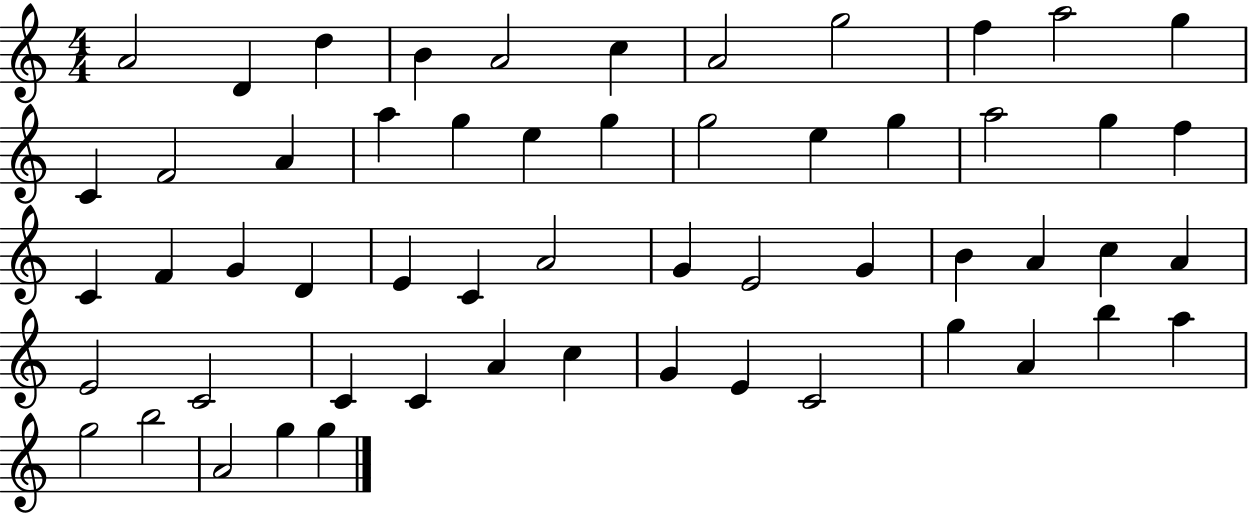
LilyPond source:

{
  \clef treble
  \numericTimeSignature
  \time 4/4
  \key c \major
  a'2 d'4 d''4 | b'4 a'2 c''4 | a'2 g''2 | f''4 a''2 g''4 | \break c'4 f'2 a'4 | a''4 g''4 e''4 g''4 | g''2 e''4 g''4 | a''2 g''4 f''4 | \break c'4 f'4 g'4 d'4 | e'4 c'4 a'2 | g'4 e'2 g'4 | b'4 a'4 c''4 a'4 | \break e'2 c'2 | c'4 c'4 a'4 c''4 | g'4 e'4 c'2 | g''4 a'4 b''4 a''4 | \break g''2 b''2 | a'2 g''4 g''4 | \bar "|."
}